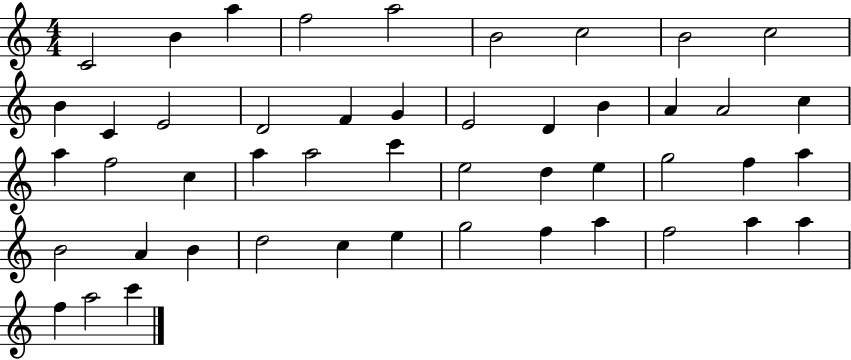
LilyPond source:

{
  \clef treble
  \numericTimeSignature
  \time 4/4
  \key c \major
  c'2 b'4 a''4 | f''2 a''2 | b'2 c''2 | b'2 c''2 | \break b'4 c'4 e'2 | d'2 f'4 g'4 | e'2 d'4 b'4 | a'4 a'2 c''4 | \break a''4 f''2 c''4 | a''4 a''2 c'''4 | e''2 d''4 e''4 | g''2 f''4 a''4 | \break b'2 a'4 b'4 | d''2 c''4 e''4 | g''2 f''4 a''4 | f''2 a''4 a''4 | \break f''4 a''2 c'''4 | \bar "|."
}